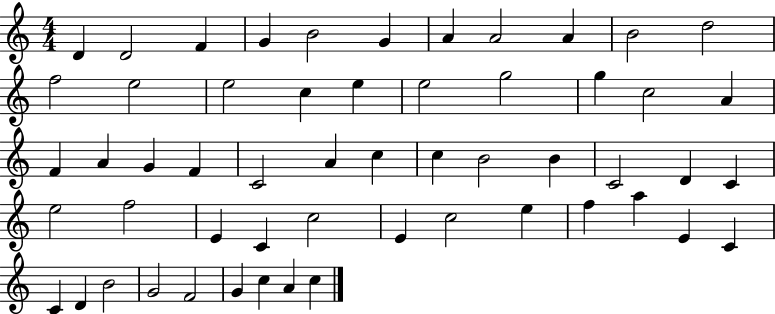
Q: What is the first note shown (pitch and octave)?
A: D4